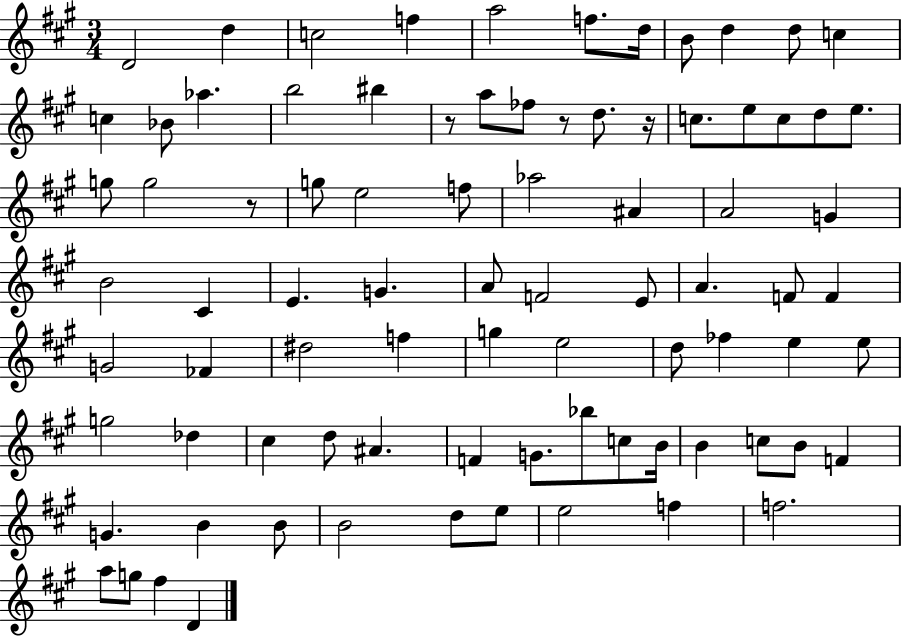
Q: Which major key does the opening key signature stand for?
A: A major